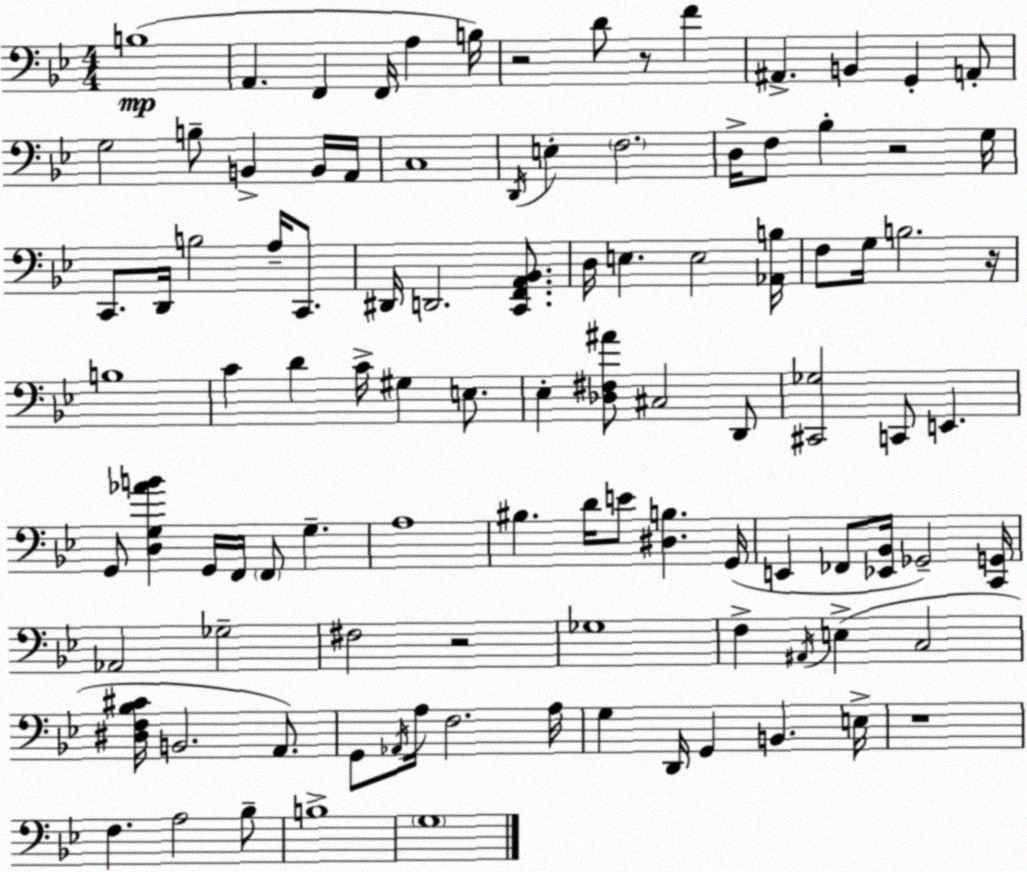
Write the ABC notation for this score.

X:1
T:
M:4/4
L:1/8
K:Bb clef=bass
(!mp!=B,8 | A,,3 F,,2 F,,/2 A,2 =B,/2) | z4 D z F2 | !accent!^A,,3 =B,,2 .G,,2 .=A,, |
G,4 !tenuto!=B, !accent!=B,,2 =B,,/2 A,,/2 | C,8 | {/D,,/2} .=E,2 F,6 | !accent!D,/2 F, .B,2 z4 G,/2 |
C,,3/2 D,,/2 =B,4 !tenuto!A,/2 C,,3/2 | ^D,,/2 =D,,6 [C,,F,,A,,B,,]3/2 | D,/2 =E,3 =E,4 [_A,,=B,]/2 | F, G,/2 =B,6 z/2 |
=B,8 | C2 D2 !accent!C/2 ^G,2 =E,3/2 | .E,2 [_D,^F,^A] ^C,4 =D,, | [^C,,_G,]4 =C,, =E,,3 |
G,, [D,G,_A=B]2 G,,/2 F,,/2 F,, !tenuto!G,3 | A,8 | ^B,3 D/2 =E [^D,=B,]3 (G,,/2 | =E,,2 _F,, [_E,,B,,]/2 !tenuto!_G,,4) [C,,=G,,]/2 |
_A,,4 !tenuto!_G,4 | ^F,4 z4 | _G,8 | !accent!F,2 {/^A,,/2} (!accent!=E,2 C,4 |
[^D,F,B,^C]/2 =B,,6 A,,3/2) | G,, {/_A,,/2} =A,/2 F,6 =A,/2 | G,2 D,,/2 G,,2 =B,,3 !accent!=E,/2 | z8 |
F,3 A,4 !tenuto!B, | !accent!=B,8 | G,8 |]